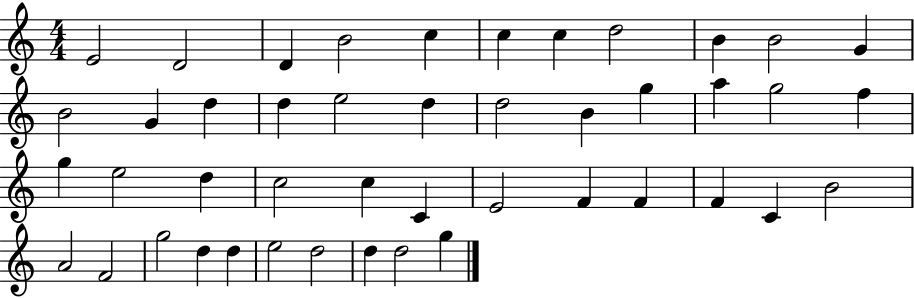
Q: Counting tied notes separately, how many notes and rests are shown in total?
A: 45